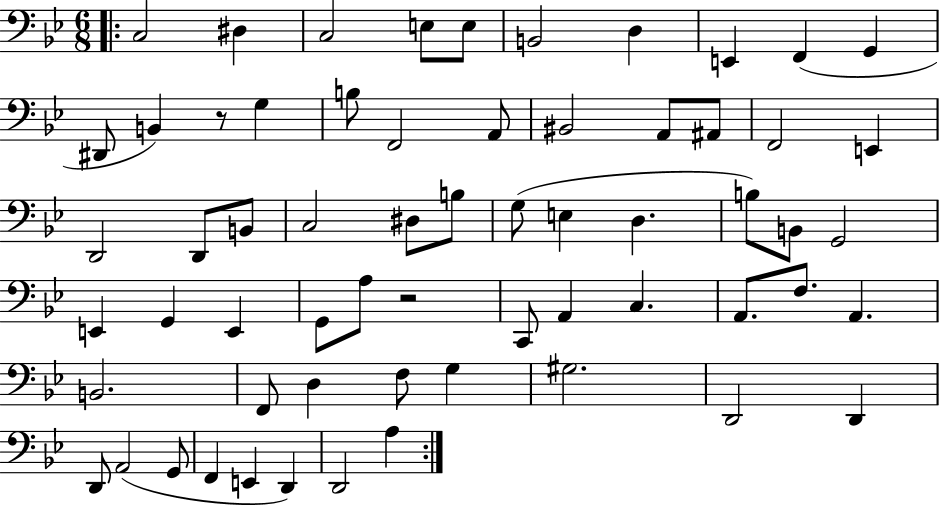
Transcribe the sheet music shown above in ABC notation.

X:1
T:
M:6/8
L:1/8
K:Bb clef=bass
|: C,4 ^D,2 | C,4 =E, =E, | =B,,4 D,2 | =E,,2 (F,,2 G,,2 |
^D,, =B,,2) z G,2 | =B, F,,4 A,, | ^B,,4 A,, ^A,, | F,,4 =E,,2 |
D,,4 D,, =B,, | C,4 ^D, =B, | (G, =E,2 D,3 | =B,) =B,, G,,4 |
=E,,2 G,,2 =E,,2 | G,, A, z4 | C,, A,,2 C,3 | A,,3/2 F,3/2 A,,3 |
=B,,6 | F,, D,2 F, G,2 | ^G,6 | D,,4 D,,2 |
D,, (A,,4 G,, | F,,2 =E,,2 D,,2) | D,,4 A,2 :|